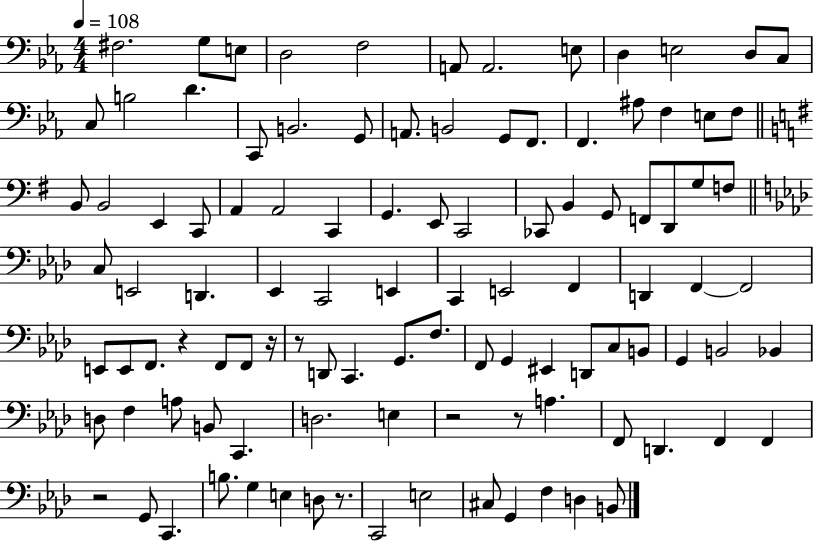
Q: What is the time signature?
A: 4/4